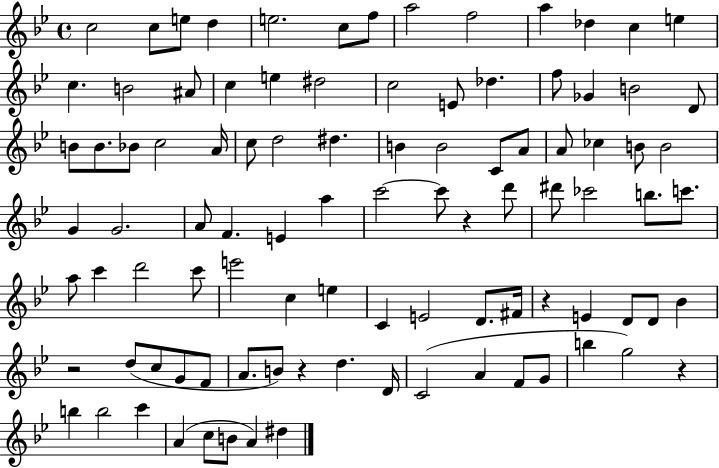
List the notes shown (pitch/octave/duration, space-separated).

C5/h C5/e E5/e D5/q E5/h. C5/e F5/e A5/h F5/h A5/q Db5/q C5/q E5/q C5/q. B4/h A#4/e C5/q E5/q D#5/h C5/h E4/e Db5/q. F5/e Gb4/q B4/h D4/e B4/e B4/e. Bb4/e C5/h A4/s C5/e D5/h D#5/q. B4/q B4/h C4/e A4/e A4/e Cb5/q B4/e B4/h G4/q G4/h. A4/e F4/q. E4/q A5/q C6/h C6/e R/q D6/e D#6/e Cb6/h B5/e. C6/e. A5/e C6/q D6/h C6/e E6/h C5/q E5/q C4/q E4/h D4/e. F#4/s R/q E4/q D4/e D4/e Bb4/q R/h D5/e C5/e G4/e F4/e A4/e. B4/e R/q D5/q. D4/s C4/h A4/q F4/e G4/e B5/q G5/h R/q B5/q B5/h C6/q A4/q C5/e B4/e A4/q D#5/q